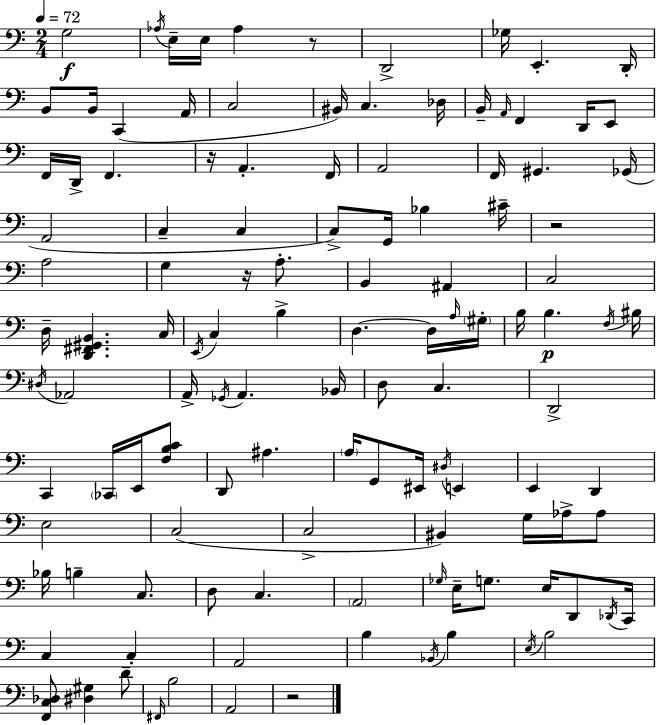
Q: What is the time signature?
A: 2/4